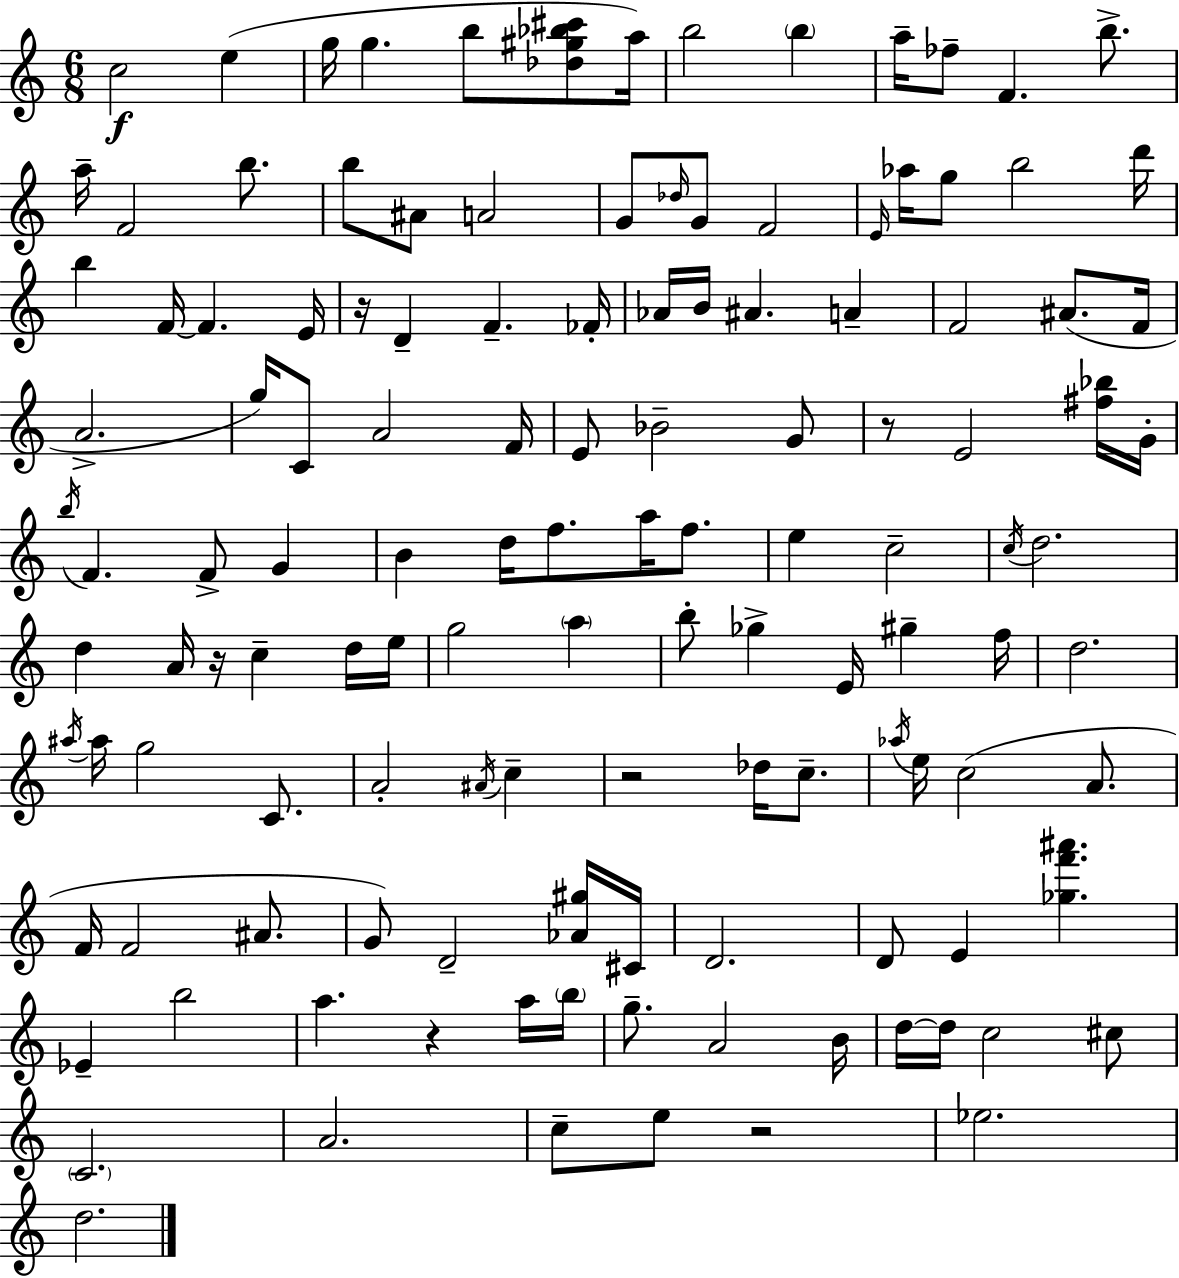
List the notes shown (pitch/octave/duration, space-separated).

C5/h E5/q G5/s G5/q. B5/e [Db5,G#5,Bb5,C#6]/e A5/s B5/h B5/q A5/s Fb5/e F4/q. B5/e. A5/s F4/h B5/e. B5/e A#4/e A4/h G4/e {Db5/s} G4/e F4/h {E4/s} Ab5/s G5/e B5/h D6/s B5/q F4/s F4/q. E4/s R/s D4/q F4/q. Fb4/s Ab4/s B4/s A#4/q. A4/q F4/h A#4/e. F4/s A4/h. G5/s C4/e A4/h F4/s E4/e Bb4/h G4/e R/e E4/h [F#5,Bb5]/s G4/s {B5/s} F4/q. F4/e G4/q B4/q D5/s F5/e. A5/s F5/e. E5/q C5/h {C5/s} D5/h. D5/q A4/s R/s C5/q D5/s E5/s G5/h A5/q B5/e Gb5/q E4/s G#5/q F5/s D5/h. {A#5/s} A#5/s G5/h C4/e. A4/h {A#4/s} C5/q R/h Db5/s C5/e. {Ab5/s} E5/s C5/h A4/e. F4/s F4/h A#4/e. G4/e D4/h [Ab4,G#5]/s C#4/s D4/h. D4/e E4/q [Gb5,F6,A#6]/q. Eb4/q B5/h A5/q. R/q A5/s B5/s G5/e. A4/h B4/s D5/s D5/s C5/h C#5/e C4/h. A4/h. C5/e E5/e R/h Eb5/h. D5/h.